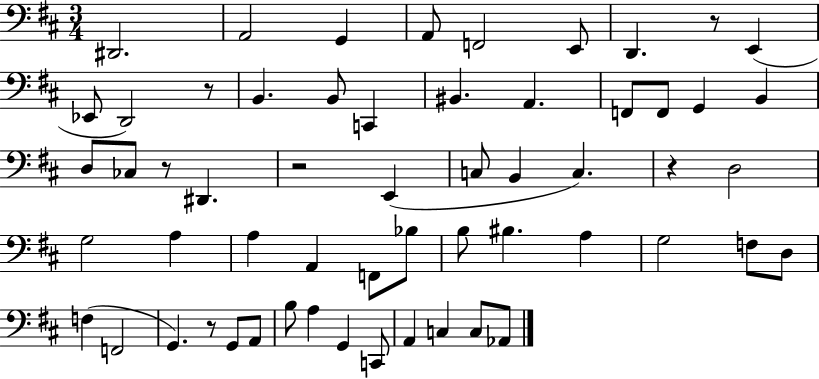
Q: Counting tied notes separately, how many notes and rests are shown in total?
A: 58